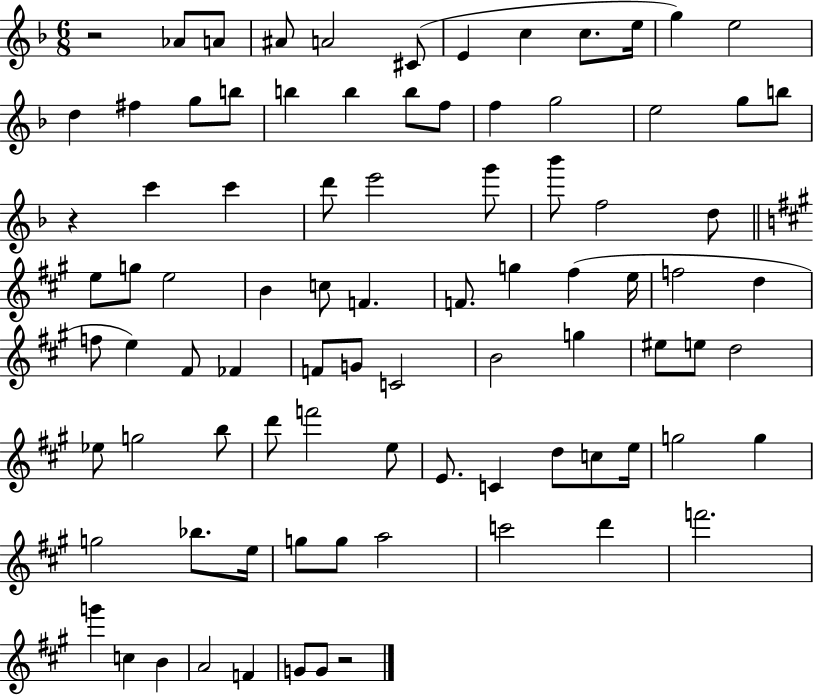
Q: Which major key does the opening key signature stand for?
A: F major